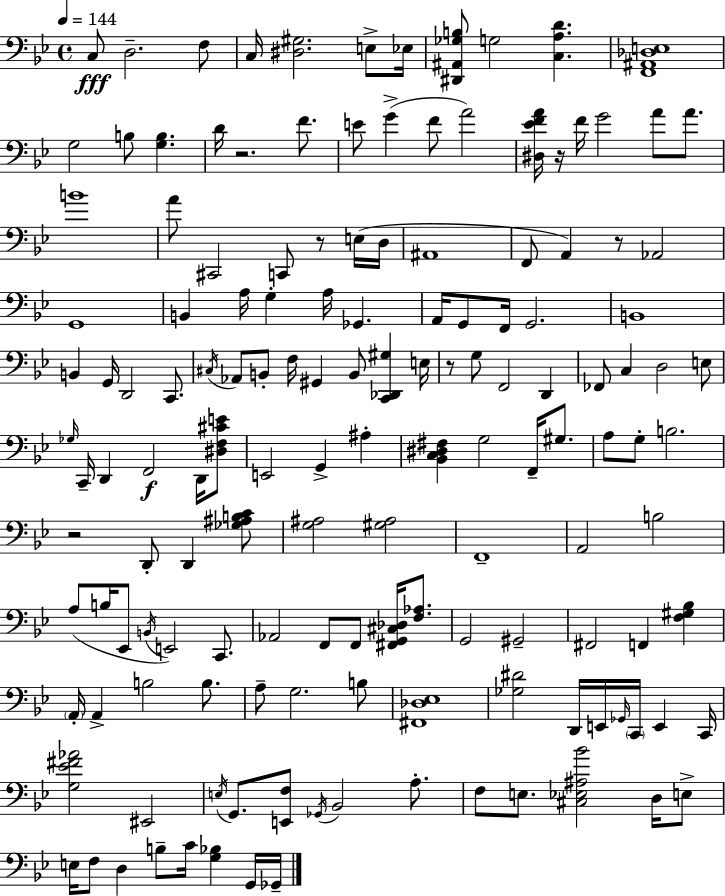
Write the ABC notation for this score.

X:1
T:
M:C
L:1/8
Q:1/4=144
K:Bb clef=bass
!fff!C, !tenuto!D,6 F, | C,/2 [^D,^G,]6 !accent!=E, _E,/2 | [^D,,^A,,_G,=B,] =G,4 [C,=A,=D]3 | [F,,^A,,_D,=E,]8 |
G,4 =B, [G,=B,]3 | D/2 z6 F3/2 | =E (!accent!G2 F A4) | [^D,EFA]/2 z/2 F/2 G4 A A3/2 |
=B8 | A ^C,,4 =C,, z (=E,/2 D,/2 | ^A,,8 | F,, A,,2) z _A,,4 |
G,,8 | =B,,2 A,/2 .G,2 A,/2 _G,,3 | A,,/2 G,, F,,/2 G,,6 | =B,,8 |
=B,,2 G,,/2 D,,4 C,,3/2 | {/^C,/2} _A,, .=B,, F,/2 ^G,,2 =B,, [=C,,_D,,^G,]2 =E,/2 | z G, F,,4 D,,2 | _F,, C,2 D,4 =E, |
{_G,/2} !tenuto!C,,/2 D,,2 !f!F,,4 D,,/2 [^D,F,^C=E] | =E,,4 !accent!G,,2 .^A,2 | [B,,C,^D,^F,]2 G,4 !tenuto!=F,,/2 ^G,3/2 | A, .G, =B,6 |
z4 .D,, D,,2 [_G,^A,=B,C] | [G,^A,]4 [^G,^A,]4 | !tenuto!F,,8 | A,,4 =B,4 |
(A, =B,/2 E,, {/=B,,/2} =E,,4) C,,3/2 | _A,,4 F,, F,, [^F,,G,,^C,_D,]/2 [=F,_A,]3/2 | G,,4 !tenuto!^G,,4 | ^F,,4 =F,,2 [=F,^G,B,]2 |
.A,,/2 !accent!A,,2 =B,4 =B,3/2 | !tenuto!A, G,6 =B, | [^F,,_D,E,]8 | [_G,^D]4 =D,,/2 =E,,/2 {_G,,/2} C,,/2 =E,,2 C,,/2 |
[G,E^F_A]4 ^E,,4 | {/=E,/2} G,,3/2 [=E,,F,] {/_G,,/2} B,,4 .A,3/2 | F, =E,3/2 [^C,_E,^A,B]4 D,/2 !accent!=E, | =E,/2 F, D,2 !tenuto!=B, C/2 [G,_B,]2 G,,/2 !tenuto!_G,,/2 |]